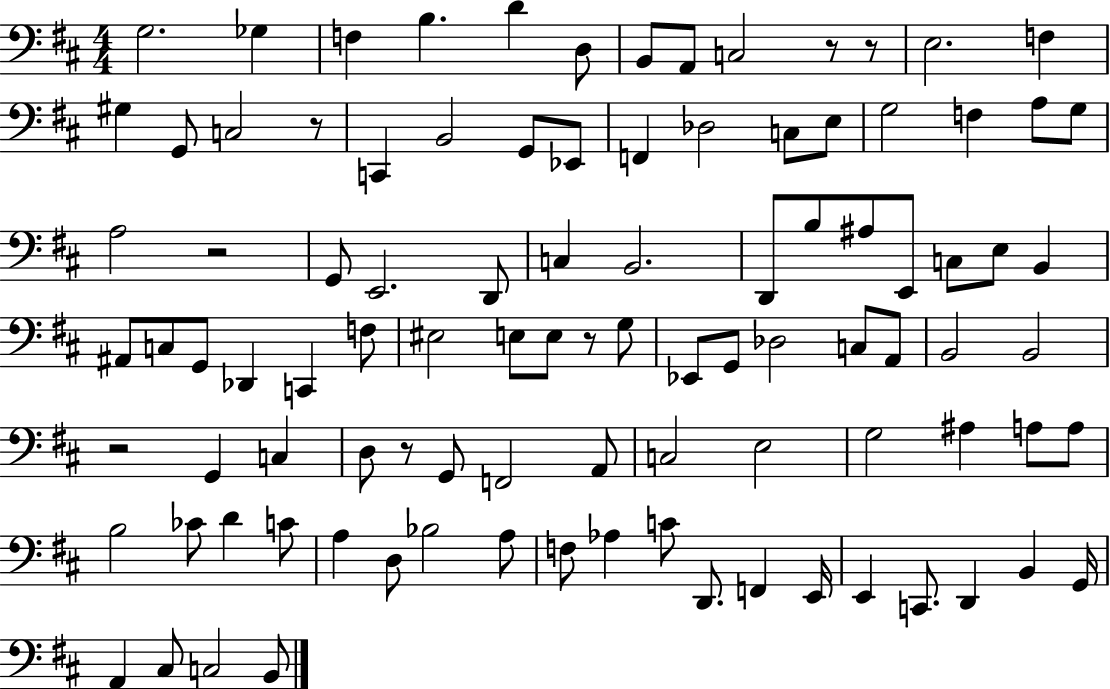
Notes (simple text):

G3/h. Gb3/q F3/q B3/q. D4/q D3/e B2/e A2/e C3/h R/e R/e E3/h. F3/q G#3/q G2/e C3/h R/e C2/q B2/h G2/e Eb2/e F2/q Db3/h C3/e E3/e G3/h F3/q A3/e G3/e A3/h R/h G2/e E2/h. D2/e C3/q B2/h. D2/e B3/e A#3/e E2/e C3/e E3/e B2/q A#2/e C3/e G2/e Db2/q C2/q F3/e E#3/h E3/e E3/e R/e G3/e Eb2/e G2/e Db3/h C3/e A2/e B2/h B2/h R/h G2/q C3/q D3/e R/e G2/e F2/h A2/e C3/h E3/h G3/h A#3/q A3/e A3/e B3/h Cb4/e D4/q C4/e A3/q D3/e Bb3/h A3/e F3/e Ab3/q C4/e D2/e. F2/q E2/s E2/q C2/e. D2/q B2/q G2/s A2/q C#3/e C3/h B2/e